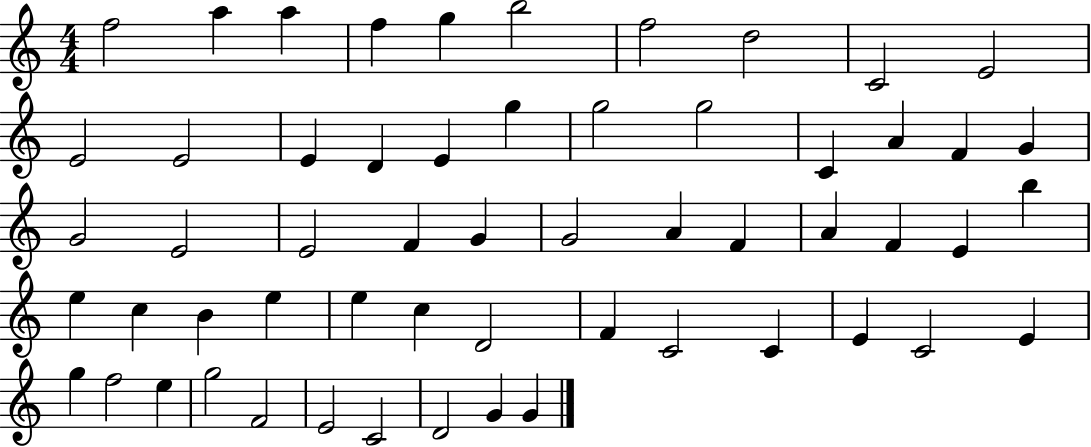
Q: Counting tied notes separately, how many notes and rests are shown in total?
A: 57